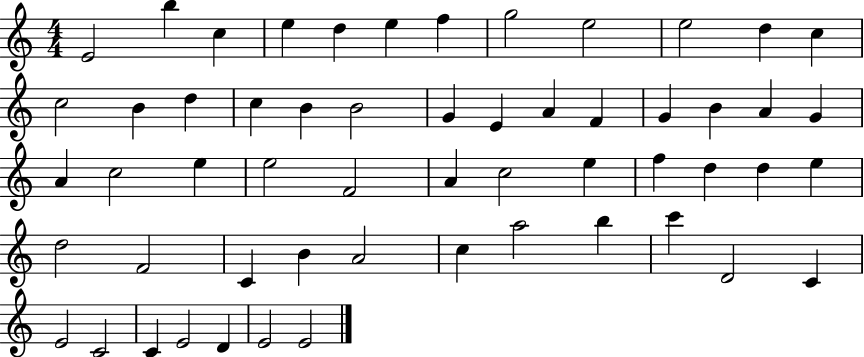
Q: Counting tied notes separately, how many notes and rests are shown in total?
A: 56